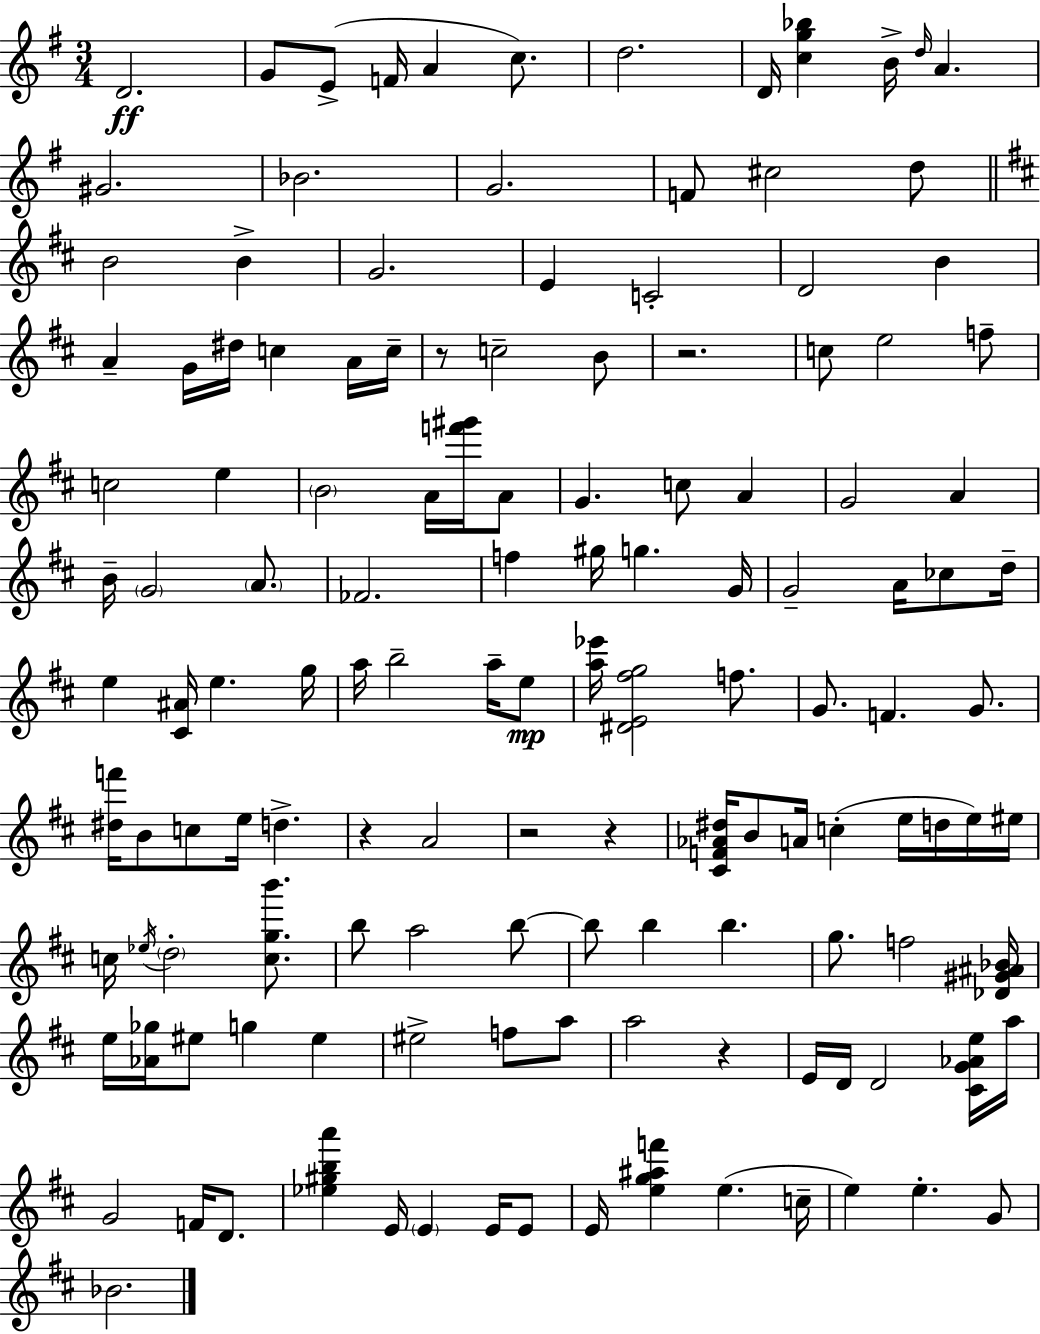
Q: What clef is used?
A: treble